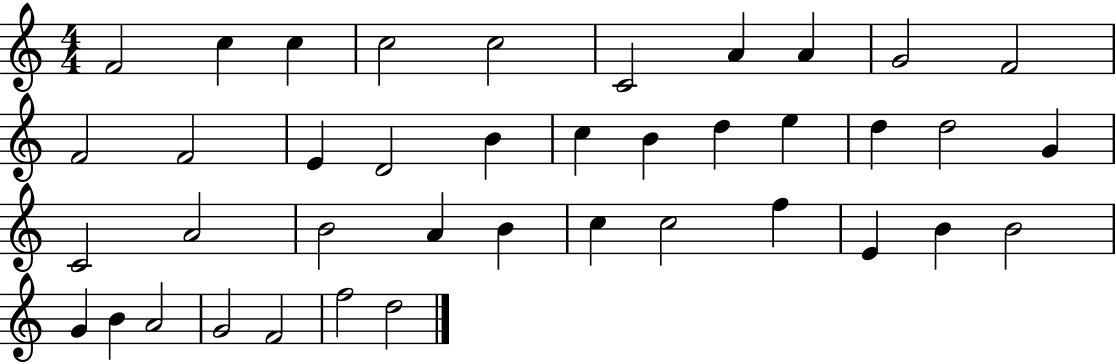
F4/h C5/q C5/q C5/h C5/h C4/h A4/q A4/q G4/h F4/h F4/h F4/h E4/q D4/h B4/q C5/q B4/q D5/q E5/q D5/q D5/h G4/q C4/h A4/h B4/h A4/q B4/q C5/q C5/h F5/q E4/q B4/q B4/h G4/q B4/q A4/h G4/h F4/h F5/h D5/h